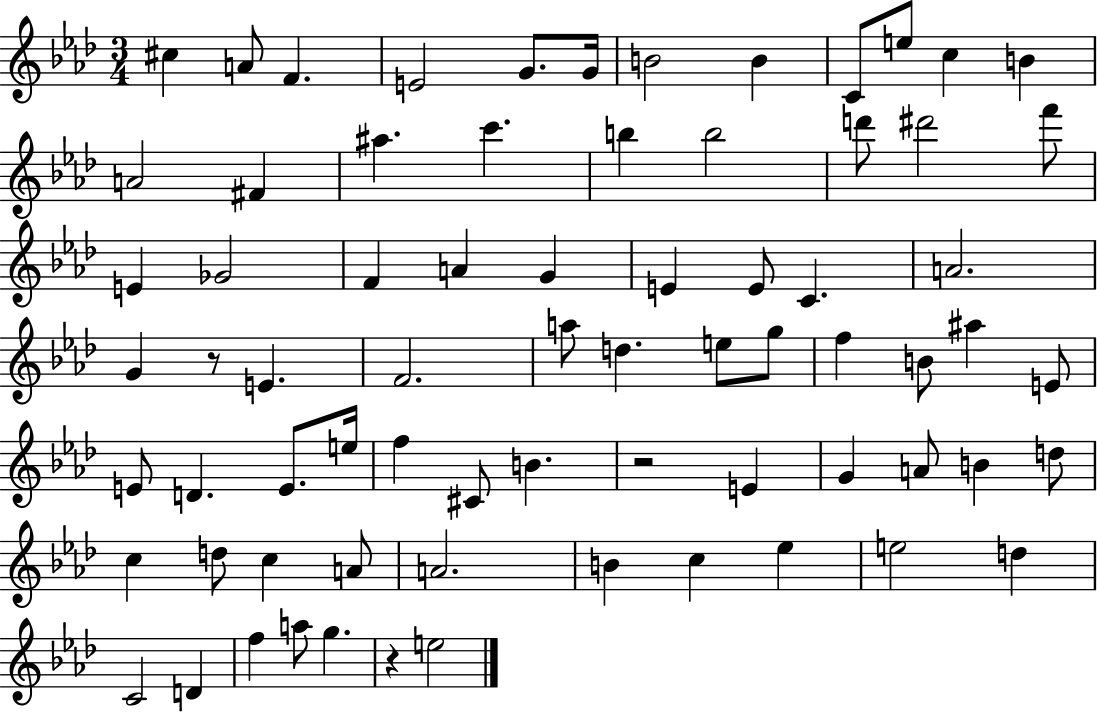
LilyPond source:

{
  \clef treble
  \numericTimeSignature
  \time 3/4
  \key aes \major
  cis''4 a'8 f'4. | e'2 g'8. g'16 | b'2 b'4 | c'8 e''8 c''4 b'4 | \break a'2 fis'4 | ais''4. c'''4. | b''4 b''2 | d'''8 dis'''2 f'''8 | \break e'4 ges'2 | f'4 a'4 g'4 | e'4 e'8 c'4. | a'2. | \break g'4 r8 e'4. | f'2. | a''8 d''4. e''8 g''8 | f''4 b'8 ais''4 e'8 | \break e'8 d'4. e'8. e''16 | f''4 cis'8 b'4. | r2 e'4 | g'4 a'8 b'4 d''8 | \break c''4 d''8 c''4 a'8 | a'2. | b'4 c''4 ees''4 | e''2 d''4 | \break c'2 d'4 | f''4 a''8 g''4. | r4 e''2 | \bar "|."
}